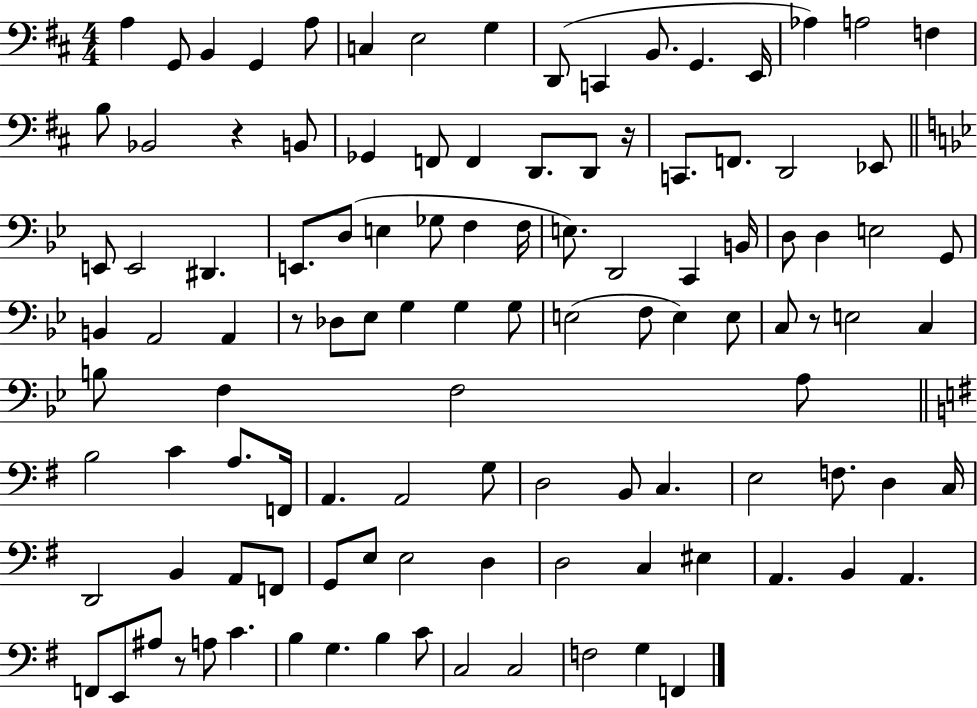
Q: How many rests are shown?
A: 5